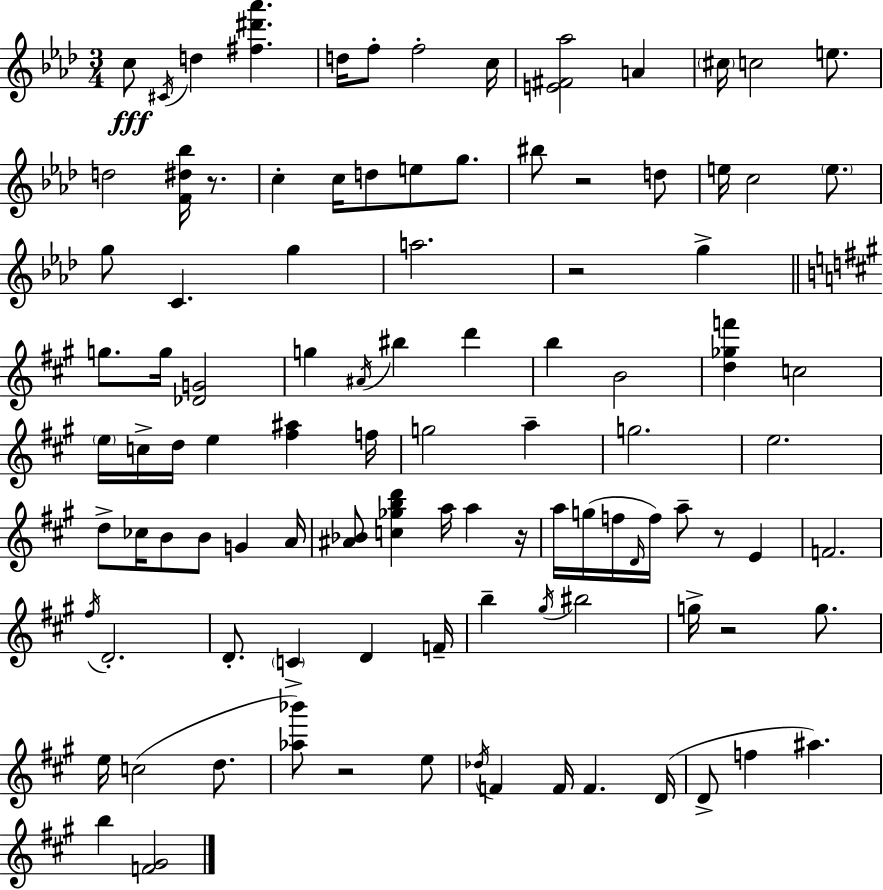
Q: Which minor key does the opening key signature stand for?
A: F minor